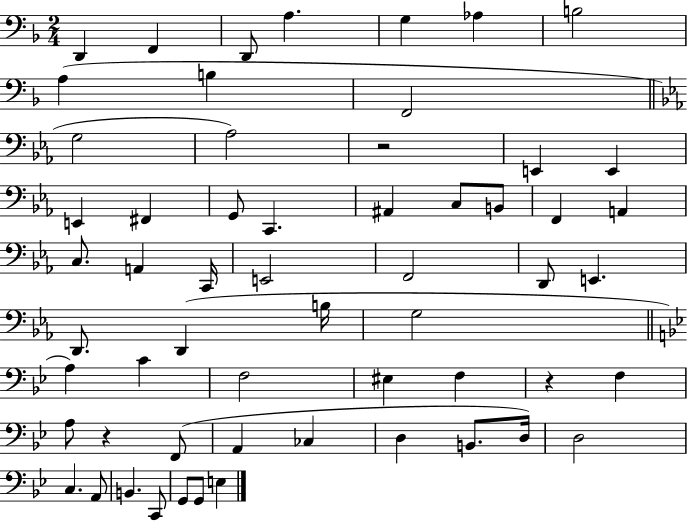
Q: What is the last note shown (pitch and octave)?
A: E3